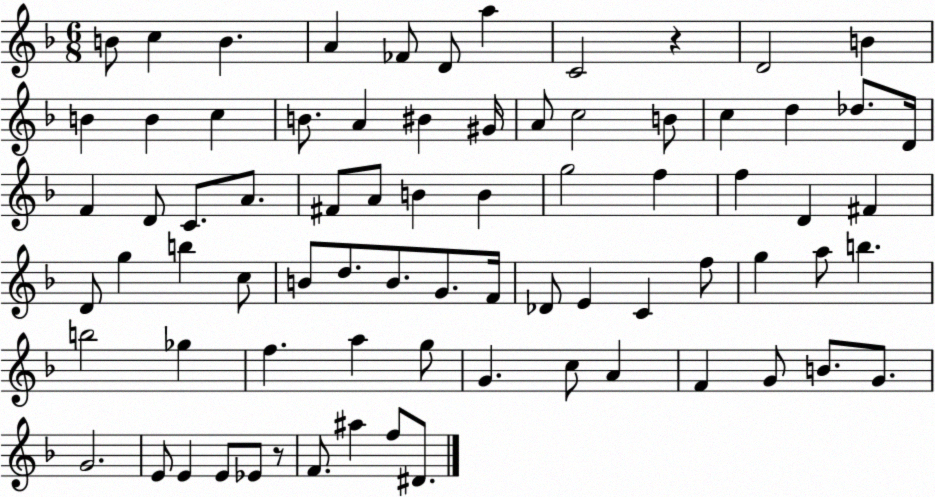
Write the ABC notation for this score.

X:1
T:
M:6/8
L:1/8
K:F
=B c2 =B3 | A2 _F D a2 | C4 z2 | D4 =B2 |
=B2 =B2 c2 | =B3/2 A2 ^B2 ^G/2 | A c4 =B | c2 d2 _d3/2 =D/2 |
F2 D C3/2 A3/2 | ^F A =B2 =B2 | g4 f2 | f2 D2 ^F2 |
D g2 =b2 c | =B d3/2 =B3/2 G3/2 F/2 | _D E2 C2 f | g2 a =b3 |
=b4 _g2 | f3 a2 g | G3 c A2 | F2 G =B3/2 G3/2 |
G6 | E E2 E _E z | F3/2 ^a2 f ^D3/2 |]